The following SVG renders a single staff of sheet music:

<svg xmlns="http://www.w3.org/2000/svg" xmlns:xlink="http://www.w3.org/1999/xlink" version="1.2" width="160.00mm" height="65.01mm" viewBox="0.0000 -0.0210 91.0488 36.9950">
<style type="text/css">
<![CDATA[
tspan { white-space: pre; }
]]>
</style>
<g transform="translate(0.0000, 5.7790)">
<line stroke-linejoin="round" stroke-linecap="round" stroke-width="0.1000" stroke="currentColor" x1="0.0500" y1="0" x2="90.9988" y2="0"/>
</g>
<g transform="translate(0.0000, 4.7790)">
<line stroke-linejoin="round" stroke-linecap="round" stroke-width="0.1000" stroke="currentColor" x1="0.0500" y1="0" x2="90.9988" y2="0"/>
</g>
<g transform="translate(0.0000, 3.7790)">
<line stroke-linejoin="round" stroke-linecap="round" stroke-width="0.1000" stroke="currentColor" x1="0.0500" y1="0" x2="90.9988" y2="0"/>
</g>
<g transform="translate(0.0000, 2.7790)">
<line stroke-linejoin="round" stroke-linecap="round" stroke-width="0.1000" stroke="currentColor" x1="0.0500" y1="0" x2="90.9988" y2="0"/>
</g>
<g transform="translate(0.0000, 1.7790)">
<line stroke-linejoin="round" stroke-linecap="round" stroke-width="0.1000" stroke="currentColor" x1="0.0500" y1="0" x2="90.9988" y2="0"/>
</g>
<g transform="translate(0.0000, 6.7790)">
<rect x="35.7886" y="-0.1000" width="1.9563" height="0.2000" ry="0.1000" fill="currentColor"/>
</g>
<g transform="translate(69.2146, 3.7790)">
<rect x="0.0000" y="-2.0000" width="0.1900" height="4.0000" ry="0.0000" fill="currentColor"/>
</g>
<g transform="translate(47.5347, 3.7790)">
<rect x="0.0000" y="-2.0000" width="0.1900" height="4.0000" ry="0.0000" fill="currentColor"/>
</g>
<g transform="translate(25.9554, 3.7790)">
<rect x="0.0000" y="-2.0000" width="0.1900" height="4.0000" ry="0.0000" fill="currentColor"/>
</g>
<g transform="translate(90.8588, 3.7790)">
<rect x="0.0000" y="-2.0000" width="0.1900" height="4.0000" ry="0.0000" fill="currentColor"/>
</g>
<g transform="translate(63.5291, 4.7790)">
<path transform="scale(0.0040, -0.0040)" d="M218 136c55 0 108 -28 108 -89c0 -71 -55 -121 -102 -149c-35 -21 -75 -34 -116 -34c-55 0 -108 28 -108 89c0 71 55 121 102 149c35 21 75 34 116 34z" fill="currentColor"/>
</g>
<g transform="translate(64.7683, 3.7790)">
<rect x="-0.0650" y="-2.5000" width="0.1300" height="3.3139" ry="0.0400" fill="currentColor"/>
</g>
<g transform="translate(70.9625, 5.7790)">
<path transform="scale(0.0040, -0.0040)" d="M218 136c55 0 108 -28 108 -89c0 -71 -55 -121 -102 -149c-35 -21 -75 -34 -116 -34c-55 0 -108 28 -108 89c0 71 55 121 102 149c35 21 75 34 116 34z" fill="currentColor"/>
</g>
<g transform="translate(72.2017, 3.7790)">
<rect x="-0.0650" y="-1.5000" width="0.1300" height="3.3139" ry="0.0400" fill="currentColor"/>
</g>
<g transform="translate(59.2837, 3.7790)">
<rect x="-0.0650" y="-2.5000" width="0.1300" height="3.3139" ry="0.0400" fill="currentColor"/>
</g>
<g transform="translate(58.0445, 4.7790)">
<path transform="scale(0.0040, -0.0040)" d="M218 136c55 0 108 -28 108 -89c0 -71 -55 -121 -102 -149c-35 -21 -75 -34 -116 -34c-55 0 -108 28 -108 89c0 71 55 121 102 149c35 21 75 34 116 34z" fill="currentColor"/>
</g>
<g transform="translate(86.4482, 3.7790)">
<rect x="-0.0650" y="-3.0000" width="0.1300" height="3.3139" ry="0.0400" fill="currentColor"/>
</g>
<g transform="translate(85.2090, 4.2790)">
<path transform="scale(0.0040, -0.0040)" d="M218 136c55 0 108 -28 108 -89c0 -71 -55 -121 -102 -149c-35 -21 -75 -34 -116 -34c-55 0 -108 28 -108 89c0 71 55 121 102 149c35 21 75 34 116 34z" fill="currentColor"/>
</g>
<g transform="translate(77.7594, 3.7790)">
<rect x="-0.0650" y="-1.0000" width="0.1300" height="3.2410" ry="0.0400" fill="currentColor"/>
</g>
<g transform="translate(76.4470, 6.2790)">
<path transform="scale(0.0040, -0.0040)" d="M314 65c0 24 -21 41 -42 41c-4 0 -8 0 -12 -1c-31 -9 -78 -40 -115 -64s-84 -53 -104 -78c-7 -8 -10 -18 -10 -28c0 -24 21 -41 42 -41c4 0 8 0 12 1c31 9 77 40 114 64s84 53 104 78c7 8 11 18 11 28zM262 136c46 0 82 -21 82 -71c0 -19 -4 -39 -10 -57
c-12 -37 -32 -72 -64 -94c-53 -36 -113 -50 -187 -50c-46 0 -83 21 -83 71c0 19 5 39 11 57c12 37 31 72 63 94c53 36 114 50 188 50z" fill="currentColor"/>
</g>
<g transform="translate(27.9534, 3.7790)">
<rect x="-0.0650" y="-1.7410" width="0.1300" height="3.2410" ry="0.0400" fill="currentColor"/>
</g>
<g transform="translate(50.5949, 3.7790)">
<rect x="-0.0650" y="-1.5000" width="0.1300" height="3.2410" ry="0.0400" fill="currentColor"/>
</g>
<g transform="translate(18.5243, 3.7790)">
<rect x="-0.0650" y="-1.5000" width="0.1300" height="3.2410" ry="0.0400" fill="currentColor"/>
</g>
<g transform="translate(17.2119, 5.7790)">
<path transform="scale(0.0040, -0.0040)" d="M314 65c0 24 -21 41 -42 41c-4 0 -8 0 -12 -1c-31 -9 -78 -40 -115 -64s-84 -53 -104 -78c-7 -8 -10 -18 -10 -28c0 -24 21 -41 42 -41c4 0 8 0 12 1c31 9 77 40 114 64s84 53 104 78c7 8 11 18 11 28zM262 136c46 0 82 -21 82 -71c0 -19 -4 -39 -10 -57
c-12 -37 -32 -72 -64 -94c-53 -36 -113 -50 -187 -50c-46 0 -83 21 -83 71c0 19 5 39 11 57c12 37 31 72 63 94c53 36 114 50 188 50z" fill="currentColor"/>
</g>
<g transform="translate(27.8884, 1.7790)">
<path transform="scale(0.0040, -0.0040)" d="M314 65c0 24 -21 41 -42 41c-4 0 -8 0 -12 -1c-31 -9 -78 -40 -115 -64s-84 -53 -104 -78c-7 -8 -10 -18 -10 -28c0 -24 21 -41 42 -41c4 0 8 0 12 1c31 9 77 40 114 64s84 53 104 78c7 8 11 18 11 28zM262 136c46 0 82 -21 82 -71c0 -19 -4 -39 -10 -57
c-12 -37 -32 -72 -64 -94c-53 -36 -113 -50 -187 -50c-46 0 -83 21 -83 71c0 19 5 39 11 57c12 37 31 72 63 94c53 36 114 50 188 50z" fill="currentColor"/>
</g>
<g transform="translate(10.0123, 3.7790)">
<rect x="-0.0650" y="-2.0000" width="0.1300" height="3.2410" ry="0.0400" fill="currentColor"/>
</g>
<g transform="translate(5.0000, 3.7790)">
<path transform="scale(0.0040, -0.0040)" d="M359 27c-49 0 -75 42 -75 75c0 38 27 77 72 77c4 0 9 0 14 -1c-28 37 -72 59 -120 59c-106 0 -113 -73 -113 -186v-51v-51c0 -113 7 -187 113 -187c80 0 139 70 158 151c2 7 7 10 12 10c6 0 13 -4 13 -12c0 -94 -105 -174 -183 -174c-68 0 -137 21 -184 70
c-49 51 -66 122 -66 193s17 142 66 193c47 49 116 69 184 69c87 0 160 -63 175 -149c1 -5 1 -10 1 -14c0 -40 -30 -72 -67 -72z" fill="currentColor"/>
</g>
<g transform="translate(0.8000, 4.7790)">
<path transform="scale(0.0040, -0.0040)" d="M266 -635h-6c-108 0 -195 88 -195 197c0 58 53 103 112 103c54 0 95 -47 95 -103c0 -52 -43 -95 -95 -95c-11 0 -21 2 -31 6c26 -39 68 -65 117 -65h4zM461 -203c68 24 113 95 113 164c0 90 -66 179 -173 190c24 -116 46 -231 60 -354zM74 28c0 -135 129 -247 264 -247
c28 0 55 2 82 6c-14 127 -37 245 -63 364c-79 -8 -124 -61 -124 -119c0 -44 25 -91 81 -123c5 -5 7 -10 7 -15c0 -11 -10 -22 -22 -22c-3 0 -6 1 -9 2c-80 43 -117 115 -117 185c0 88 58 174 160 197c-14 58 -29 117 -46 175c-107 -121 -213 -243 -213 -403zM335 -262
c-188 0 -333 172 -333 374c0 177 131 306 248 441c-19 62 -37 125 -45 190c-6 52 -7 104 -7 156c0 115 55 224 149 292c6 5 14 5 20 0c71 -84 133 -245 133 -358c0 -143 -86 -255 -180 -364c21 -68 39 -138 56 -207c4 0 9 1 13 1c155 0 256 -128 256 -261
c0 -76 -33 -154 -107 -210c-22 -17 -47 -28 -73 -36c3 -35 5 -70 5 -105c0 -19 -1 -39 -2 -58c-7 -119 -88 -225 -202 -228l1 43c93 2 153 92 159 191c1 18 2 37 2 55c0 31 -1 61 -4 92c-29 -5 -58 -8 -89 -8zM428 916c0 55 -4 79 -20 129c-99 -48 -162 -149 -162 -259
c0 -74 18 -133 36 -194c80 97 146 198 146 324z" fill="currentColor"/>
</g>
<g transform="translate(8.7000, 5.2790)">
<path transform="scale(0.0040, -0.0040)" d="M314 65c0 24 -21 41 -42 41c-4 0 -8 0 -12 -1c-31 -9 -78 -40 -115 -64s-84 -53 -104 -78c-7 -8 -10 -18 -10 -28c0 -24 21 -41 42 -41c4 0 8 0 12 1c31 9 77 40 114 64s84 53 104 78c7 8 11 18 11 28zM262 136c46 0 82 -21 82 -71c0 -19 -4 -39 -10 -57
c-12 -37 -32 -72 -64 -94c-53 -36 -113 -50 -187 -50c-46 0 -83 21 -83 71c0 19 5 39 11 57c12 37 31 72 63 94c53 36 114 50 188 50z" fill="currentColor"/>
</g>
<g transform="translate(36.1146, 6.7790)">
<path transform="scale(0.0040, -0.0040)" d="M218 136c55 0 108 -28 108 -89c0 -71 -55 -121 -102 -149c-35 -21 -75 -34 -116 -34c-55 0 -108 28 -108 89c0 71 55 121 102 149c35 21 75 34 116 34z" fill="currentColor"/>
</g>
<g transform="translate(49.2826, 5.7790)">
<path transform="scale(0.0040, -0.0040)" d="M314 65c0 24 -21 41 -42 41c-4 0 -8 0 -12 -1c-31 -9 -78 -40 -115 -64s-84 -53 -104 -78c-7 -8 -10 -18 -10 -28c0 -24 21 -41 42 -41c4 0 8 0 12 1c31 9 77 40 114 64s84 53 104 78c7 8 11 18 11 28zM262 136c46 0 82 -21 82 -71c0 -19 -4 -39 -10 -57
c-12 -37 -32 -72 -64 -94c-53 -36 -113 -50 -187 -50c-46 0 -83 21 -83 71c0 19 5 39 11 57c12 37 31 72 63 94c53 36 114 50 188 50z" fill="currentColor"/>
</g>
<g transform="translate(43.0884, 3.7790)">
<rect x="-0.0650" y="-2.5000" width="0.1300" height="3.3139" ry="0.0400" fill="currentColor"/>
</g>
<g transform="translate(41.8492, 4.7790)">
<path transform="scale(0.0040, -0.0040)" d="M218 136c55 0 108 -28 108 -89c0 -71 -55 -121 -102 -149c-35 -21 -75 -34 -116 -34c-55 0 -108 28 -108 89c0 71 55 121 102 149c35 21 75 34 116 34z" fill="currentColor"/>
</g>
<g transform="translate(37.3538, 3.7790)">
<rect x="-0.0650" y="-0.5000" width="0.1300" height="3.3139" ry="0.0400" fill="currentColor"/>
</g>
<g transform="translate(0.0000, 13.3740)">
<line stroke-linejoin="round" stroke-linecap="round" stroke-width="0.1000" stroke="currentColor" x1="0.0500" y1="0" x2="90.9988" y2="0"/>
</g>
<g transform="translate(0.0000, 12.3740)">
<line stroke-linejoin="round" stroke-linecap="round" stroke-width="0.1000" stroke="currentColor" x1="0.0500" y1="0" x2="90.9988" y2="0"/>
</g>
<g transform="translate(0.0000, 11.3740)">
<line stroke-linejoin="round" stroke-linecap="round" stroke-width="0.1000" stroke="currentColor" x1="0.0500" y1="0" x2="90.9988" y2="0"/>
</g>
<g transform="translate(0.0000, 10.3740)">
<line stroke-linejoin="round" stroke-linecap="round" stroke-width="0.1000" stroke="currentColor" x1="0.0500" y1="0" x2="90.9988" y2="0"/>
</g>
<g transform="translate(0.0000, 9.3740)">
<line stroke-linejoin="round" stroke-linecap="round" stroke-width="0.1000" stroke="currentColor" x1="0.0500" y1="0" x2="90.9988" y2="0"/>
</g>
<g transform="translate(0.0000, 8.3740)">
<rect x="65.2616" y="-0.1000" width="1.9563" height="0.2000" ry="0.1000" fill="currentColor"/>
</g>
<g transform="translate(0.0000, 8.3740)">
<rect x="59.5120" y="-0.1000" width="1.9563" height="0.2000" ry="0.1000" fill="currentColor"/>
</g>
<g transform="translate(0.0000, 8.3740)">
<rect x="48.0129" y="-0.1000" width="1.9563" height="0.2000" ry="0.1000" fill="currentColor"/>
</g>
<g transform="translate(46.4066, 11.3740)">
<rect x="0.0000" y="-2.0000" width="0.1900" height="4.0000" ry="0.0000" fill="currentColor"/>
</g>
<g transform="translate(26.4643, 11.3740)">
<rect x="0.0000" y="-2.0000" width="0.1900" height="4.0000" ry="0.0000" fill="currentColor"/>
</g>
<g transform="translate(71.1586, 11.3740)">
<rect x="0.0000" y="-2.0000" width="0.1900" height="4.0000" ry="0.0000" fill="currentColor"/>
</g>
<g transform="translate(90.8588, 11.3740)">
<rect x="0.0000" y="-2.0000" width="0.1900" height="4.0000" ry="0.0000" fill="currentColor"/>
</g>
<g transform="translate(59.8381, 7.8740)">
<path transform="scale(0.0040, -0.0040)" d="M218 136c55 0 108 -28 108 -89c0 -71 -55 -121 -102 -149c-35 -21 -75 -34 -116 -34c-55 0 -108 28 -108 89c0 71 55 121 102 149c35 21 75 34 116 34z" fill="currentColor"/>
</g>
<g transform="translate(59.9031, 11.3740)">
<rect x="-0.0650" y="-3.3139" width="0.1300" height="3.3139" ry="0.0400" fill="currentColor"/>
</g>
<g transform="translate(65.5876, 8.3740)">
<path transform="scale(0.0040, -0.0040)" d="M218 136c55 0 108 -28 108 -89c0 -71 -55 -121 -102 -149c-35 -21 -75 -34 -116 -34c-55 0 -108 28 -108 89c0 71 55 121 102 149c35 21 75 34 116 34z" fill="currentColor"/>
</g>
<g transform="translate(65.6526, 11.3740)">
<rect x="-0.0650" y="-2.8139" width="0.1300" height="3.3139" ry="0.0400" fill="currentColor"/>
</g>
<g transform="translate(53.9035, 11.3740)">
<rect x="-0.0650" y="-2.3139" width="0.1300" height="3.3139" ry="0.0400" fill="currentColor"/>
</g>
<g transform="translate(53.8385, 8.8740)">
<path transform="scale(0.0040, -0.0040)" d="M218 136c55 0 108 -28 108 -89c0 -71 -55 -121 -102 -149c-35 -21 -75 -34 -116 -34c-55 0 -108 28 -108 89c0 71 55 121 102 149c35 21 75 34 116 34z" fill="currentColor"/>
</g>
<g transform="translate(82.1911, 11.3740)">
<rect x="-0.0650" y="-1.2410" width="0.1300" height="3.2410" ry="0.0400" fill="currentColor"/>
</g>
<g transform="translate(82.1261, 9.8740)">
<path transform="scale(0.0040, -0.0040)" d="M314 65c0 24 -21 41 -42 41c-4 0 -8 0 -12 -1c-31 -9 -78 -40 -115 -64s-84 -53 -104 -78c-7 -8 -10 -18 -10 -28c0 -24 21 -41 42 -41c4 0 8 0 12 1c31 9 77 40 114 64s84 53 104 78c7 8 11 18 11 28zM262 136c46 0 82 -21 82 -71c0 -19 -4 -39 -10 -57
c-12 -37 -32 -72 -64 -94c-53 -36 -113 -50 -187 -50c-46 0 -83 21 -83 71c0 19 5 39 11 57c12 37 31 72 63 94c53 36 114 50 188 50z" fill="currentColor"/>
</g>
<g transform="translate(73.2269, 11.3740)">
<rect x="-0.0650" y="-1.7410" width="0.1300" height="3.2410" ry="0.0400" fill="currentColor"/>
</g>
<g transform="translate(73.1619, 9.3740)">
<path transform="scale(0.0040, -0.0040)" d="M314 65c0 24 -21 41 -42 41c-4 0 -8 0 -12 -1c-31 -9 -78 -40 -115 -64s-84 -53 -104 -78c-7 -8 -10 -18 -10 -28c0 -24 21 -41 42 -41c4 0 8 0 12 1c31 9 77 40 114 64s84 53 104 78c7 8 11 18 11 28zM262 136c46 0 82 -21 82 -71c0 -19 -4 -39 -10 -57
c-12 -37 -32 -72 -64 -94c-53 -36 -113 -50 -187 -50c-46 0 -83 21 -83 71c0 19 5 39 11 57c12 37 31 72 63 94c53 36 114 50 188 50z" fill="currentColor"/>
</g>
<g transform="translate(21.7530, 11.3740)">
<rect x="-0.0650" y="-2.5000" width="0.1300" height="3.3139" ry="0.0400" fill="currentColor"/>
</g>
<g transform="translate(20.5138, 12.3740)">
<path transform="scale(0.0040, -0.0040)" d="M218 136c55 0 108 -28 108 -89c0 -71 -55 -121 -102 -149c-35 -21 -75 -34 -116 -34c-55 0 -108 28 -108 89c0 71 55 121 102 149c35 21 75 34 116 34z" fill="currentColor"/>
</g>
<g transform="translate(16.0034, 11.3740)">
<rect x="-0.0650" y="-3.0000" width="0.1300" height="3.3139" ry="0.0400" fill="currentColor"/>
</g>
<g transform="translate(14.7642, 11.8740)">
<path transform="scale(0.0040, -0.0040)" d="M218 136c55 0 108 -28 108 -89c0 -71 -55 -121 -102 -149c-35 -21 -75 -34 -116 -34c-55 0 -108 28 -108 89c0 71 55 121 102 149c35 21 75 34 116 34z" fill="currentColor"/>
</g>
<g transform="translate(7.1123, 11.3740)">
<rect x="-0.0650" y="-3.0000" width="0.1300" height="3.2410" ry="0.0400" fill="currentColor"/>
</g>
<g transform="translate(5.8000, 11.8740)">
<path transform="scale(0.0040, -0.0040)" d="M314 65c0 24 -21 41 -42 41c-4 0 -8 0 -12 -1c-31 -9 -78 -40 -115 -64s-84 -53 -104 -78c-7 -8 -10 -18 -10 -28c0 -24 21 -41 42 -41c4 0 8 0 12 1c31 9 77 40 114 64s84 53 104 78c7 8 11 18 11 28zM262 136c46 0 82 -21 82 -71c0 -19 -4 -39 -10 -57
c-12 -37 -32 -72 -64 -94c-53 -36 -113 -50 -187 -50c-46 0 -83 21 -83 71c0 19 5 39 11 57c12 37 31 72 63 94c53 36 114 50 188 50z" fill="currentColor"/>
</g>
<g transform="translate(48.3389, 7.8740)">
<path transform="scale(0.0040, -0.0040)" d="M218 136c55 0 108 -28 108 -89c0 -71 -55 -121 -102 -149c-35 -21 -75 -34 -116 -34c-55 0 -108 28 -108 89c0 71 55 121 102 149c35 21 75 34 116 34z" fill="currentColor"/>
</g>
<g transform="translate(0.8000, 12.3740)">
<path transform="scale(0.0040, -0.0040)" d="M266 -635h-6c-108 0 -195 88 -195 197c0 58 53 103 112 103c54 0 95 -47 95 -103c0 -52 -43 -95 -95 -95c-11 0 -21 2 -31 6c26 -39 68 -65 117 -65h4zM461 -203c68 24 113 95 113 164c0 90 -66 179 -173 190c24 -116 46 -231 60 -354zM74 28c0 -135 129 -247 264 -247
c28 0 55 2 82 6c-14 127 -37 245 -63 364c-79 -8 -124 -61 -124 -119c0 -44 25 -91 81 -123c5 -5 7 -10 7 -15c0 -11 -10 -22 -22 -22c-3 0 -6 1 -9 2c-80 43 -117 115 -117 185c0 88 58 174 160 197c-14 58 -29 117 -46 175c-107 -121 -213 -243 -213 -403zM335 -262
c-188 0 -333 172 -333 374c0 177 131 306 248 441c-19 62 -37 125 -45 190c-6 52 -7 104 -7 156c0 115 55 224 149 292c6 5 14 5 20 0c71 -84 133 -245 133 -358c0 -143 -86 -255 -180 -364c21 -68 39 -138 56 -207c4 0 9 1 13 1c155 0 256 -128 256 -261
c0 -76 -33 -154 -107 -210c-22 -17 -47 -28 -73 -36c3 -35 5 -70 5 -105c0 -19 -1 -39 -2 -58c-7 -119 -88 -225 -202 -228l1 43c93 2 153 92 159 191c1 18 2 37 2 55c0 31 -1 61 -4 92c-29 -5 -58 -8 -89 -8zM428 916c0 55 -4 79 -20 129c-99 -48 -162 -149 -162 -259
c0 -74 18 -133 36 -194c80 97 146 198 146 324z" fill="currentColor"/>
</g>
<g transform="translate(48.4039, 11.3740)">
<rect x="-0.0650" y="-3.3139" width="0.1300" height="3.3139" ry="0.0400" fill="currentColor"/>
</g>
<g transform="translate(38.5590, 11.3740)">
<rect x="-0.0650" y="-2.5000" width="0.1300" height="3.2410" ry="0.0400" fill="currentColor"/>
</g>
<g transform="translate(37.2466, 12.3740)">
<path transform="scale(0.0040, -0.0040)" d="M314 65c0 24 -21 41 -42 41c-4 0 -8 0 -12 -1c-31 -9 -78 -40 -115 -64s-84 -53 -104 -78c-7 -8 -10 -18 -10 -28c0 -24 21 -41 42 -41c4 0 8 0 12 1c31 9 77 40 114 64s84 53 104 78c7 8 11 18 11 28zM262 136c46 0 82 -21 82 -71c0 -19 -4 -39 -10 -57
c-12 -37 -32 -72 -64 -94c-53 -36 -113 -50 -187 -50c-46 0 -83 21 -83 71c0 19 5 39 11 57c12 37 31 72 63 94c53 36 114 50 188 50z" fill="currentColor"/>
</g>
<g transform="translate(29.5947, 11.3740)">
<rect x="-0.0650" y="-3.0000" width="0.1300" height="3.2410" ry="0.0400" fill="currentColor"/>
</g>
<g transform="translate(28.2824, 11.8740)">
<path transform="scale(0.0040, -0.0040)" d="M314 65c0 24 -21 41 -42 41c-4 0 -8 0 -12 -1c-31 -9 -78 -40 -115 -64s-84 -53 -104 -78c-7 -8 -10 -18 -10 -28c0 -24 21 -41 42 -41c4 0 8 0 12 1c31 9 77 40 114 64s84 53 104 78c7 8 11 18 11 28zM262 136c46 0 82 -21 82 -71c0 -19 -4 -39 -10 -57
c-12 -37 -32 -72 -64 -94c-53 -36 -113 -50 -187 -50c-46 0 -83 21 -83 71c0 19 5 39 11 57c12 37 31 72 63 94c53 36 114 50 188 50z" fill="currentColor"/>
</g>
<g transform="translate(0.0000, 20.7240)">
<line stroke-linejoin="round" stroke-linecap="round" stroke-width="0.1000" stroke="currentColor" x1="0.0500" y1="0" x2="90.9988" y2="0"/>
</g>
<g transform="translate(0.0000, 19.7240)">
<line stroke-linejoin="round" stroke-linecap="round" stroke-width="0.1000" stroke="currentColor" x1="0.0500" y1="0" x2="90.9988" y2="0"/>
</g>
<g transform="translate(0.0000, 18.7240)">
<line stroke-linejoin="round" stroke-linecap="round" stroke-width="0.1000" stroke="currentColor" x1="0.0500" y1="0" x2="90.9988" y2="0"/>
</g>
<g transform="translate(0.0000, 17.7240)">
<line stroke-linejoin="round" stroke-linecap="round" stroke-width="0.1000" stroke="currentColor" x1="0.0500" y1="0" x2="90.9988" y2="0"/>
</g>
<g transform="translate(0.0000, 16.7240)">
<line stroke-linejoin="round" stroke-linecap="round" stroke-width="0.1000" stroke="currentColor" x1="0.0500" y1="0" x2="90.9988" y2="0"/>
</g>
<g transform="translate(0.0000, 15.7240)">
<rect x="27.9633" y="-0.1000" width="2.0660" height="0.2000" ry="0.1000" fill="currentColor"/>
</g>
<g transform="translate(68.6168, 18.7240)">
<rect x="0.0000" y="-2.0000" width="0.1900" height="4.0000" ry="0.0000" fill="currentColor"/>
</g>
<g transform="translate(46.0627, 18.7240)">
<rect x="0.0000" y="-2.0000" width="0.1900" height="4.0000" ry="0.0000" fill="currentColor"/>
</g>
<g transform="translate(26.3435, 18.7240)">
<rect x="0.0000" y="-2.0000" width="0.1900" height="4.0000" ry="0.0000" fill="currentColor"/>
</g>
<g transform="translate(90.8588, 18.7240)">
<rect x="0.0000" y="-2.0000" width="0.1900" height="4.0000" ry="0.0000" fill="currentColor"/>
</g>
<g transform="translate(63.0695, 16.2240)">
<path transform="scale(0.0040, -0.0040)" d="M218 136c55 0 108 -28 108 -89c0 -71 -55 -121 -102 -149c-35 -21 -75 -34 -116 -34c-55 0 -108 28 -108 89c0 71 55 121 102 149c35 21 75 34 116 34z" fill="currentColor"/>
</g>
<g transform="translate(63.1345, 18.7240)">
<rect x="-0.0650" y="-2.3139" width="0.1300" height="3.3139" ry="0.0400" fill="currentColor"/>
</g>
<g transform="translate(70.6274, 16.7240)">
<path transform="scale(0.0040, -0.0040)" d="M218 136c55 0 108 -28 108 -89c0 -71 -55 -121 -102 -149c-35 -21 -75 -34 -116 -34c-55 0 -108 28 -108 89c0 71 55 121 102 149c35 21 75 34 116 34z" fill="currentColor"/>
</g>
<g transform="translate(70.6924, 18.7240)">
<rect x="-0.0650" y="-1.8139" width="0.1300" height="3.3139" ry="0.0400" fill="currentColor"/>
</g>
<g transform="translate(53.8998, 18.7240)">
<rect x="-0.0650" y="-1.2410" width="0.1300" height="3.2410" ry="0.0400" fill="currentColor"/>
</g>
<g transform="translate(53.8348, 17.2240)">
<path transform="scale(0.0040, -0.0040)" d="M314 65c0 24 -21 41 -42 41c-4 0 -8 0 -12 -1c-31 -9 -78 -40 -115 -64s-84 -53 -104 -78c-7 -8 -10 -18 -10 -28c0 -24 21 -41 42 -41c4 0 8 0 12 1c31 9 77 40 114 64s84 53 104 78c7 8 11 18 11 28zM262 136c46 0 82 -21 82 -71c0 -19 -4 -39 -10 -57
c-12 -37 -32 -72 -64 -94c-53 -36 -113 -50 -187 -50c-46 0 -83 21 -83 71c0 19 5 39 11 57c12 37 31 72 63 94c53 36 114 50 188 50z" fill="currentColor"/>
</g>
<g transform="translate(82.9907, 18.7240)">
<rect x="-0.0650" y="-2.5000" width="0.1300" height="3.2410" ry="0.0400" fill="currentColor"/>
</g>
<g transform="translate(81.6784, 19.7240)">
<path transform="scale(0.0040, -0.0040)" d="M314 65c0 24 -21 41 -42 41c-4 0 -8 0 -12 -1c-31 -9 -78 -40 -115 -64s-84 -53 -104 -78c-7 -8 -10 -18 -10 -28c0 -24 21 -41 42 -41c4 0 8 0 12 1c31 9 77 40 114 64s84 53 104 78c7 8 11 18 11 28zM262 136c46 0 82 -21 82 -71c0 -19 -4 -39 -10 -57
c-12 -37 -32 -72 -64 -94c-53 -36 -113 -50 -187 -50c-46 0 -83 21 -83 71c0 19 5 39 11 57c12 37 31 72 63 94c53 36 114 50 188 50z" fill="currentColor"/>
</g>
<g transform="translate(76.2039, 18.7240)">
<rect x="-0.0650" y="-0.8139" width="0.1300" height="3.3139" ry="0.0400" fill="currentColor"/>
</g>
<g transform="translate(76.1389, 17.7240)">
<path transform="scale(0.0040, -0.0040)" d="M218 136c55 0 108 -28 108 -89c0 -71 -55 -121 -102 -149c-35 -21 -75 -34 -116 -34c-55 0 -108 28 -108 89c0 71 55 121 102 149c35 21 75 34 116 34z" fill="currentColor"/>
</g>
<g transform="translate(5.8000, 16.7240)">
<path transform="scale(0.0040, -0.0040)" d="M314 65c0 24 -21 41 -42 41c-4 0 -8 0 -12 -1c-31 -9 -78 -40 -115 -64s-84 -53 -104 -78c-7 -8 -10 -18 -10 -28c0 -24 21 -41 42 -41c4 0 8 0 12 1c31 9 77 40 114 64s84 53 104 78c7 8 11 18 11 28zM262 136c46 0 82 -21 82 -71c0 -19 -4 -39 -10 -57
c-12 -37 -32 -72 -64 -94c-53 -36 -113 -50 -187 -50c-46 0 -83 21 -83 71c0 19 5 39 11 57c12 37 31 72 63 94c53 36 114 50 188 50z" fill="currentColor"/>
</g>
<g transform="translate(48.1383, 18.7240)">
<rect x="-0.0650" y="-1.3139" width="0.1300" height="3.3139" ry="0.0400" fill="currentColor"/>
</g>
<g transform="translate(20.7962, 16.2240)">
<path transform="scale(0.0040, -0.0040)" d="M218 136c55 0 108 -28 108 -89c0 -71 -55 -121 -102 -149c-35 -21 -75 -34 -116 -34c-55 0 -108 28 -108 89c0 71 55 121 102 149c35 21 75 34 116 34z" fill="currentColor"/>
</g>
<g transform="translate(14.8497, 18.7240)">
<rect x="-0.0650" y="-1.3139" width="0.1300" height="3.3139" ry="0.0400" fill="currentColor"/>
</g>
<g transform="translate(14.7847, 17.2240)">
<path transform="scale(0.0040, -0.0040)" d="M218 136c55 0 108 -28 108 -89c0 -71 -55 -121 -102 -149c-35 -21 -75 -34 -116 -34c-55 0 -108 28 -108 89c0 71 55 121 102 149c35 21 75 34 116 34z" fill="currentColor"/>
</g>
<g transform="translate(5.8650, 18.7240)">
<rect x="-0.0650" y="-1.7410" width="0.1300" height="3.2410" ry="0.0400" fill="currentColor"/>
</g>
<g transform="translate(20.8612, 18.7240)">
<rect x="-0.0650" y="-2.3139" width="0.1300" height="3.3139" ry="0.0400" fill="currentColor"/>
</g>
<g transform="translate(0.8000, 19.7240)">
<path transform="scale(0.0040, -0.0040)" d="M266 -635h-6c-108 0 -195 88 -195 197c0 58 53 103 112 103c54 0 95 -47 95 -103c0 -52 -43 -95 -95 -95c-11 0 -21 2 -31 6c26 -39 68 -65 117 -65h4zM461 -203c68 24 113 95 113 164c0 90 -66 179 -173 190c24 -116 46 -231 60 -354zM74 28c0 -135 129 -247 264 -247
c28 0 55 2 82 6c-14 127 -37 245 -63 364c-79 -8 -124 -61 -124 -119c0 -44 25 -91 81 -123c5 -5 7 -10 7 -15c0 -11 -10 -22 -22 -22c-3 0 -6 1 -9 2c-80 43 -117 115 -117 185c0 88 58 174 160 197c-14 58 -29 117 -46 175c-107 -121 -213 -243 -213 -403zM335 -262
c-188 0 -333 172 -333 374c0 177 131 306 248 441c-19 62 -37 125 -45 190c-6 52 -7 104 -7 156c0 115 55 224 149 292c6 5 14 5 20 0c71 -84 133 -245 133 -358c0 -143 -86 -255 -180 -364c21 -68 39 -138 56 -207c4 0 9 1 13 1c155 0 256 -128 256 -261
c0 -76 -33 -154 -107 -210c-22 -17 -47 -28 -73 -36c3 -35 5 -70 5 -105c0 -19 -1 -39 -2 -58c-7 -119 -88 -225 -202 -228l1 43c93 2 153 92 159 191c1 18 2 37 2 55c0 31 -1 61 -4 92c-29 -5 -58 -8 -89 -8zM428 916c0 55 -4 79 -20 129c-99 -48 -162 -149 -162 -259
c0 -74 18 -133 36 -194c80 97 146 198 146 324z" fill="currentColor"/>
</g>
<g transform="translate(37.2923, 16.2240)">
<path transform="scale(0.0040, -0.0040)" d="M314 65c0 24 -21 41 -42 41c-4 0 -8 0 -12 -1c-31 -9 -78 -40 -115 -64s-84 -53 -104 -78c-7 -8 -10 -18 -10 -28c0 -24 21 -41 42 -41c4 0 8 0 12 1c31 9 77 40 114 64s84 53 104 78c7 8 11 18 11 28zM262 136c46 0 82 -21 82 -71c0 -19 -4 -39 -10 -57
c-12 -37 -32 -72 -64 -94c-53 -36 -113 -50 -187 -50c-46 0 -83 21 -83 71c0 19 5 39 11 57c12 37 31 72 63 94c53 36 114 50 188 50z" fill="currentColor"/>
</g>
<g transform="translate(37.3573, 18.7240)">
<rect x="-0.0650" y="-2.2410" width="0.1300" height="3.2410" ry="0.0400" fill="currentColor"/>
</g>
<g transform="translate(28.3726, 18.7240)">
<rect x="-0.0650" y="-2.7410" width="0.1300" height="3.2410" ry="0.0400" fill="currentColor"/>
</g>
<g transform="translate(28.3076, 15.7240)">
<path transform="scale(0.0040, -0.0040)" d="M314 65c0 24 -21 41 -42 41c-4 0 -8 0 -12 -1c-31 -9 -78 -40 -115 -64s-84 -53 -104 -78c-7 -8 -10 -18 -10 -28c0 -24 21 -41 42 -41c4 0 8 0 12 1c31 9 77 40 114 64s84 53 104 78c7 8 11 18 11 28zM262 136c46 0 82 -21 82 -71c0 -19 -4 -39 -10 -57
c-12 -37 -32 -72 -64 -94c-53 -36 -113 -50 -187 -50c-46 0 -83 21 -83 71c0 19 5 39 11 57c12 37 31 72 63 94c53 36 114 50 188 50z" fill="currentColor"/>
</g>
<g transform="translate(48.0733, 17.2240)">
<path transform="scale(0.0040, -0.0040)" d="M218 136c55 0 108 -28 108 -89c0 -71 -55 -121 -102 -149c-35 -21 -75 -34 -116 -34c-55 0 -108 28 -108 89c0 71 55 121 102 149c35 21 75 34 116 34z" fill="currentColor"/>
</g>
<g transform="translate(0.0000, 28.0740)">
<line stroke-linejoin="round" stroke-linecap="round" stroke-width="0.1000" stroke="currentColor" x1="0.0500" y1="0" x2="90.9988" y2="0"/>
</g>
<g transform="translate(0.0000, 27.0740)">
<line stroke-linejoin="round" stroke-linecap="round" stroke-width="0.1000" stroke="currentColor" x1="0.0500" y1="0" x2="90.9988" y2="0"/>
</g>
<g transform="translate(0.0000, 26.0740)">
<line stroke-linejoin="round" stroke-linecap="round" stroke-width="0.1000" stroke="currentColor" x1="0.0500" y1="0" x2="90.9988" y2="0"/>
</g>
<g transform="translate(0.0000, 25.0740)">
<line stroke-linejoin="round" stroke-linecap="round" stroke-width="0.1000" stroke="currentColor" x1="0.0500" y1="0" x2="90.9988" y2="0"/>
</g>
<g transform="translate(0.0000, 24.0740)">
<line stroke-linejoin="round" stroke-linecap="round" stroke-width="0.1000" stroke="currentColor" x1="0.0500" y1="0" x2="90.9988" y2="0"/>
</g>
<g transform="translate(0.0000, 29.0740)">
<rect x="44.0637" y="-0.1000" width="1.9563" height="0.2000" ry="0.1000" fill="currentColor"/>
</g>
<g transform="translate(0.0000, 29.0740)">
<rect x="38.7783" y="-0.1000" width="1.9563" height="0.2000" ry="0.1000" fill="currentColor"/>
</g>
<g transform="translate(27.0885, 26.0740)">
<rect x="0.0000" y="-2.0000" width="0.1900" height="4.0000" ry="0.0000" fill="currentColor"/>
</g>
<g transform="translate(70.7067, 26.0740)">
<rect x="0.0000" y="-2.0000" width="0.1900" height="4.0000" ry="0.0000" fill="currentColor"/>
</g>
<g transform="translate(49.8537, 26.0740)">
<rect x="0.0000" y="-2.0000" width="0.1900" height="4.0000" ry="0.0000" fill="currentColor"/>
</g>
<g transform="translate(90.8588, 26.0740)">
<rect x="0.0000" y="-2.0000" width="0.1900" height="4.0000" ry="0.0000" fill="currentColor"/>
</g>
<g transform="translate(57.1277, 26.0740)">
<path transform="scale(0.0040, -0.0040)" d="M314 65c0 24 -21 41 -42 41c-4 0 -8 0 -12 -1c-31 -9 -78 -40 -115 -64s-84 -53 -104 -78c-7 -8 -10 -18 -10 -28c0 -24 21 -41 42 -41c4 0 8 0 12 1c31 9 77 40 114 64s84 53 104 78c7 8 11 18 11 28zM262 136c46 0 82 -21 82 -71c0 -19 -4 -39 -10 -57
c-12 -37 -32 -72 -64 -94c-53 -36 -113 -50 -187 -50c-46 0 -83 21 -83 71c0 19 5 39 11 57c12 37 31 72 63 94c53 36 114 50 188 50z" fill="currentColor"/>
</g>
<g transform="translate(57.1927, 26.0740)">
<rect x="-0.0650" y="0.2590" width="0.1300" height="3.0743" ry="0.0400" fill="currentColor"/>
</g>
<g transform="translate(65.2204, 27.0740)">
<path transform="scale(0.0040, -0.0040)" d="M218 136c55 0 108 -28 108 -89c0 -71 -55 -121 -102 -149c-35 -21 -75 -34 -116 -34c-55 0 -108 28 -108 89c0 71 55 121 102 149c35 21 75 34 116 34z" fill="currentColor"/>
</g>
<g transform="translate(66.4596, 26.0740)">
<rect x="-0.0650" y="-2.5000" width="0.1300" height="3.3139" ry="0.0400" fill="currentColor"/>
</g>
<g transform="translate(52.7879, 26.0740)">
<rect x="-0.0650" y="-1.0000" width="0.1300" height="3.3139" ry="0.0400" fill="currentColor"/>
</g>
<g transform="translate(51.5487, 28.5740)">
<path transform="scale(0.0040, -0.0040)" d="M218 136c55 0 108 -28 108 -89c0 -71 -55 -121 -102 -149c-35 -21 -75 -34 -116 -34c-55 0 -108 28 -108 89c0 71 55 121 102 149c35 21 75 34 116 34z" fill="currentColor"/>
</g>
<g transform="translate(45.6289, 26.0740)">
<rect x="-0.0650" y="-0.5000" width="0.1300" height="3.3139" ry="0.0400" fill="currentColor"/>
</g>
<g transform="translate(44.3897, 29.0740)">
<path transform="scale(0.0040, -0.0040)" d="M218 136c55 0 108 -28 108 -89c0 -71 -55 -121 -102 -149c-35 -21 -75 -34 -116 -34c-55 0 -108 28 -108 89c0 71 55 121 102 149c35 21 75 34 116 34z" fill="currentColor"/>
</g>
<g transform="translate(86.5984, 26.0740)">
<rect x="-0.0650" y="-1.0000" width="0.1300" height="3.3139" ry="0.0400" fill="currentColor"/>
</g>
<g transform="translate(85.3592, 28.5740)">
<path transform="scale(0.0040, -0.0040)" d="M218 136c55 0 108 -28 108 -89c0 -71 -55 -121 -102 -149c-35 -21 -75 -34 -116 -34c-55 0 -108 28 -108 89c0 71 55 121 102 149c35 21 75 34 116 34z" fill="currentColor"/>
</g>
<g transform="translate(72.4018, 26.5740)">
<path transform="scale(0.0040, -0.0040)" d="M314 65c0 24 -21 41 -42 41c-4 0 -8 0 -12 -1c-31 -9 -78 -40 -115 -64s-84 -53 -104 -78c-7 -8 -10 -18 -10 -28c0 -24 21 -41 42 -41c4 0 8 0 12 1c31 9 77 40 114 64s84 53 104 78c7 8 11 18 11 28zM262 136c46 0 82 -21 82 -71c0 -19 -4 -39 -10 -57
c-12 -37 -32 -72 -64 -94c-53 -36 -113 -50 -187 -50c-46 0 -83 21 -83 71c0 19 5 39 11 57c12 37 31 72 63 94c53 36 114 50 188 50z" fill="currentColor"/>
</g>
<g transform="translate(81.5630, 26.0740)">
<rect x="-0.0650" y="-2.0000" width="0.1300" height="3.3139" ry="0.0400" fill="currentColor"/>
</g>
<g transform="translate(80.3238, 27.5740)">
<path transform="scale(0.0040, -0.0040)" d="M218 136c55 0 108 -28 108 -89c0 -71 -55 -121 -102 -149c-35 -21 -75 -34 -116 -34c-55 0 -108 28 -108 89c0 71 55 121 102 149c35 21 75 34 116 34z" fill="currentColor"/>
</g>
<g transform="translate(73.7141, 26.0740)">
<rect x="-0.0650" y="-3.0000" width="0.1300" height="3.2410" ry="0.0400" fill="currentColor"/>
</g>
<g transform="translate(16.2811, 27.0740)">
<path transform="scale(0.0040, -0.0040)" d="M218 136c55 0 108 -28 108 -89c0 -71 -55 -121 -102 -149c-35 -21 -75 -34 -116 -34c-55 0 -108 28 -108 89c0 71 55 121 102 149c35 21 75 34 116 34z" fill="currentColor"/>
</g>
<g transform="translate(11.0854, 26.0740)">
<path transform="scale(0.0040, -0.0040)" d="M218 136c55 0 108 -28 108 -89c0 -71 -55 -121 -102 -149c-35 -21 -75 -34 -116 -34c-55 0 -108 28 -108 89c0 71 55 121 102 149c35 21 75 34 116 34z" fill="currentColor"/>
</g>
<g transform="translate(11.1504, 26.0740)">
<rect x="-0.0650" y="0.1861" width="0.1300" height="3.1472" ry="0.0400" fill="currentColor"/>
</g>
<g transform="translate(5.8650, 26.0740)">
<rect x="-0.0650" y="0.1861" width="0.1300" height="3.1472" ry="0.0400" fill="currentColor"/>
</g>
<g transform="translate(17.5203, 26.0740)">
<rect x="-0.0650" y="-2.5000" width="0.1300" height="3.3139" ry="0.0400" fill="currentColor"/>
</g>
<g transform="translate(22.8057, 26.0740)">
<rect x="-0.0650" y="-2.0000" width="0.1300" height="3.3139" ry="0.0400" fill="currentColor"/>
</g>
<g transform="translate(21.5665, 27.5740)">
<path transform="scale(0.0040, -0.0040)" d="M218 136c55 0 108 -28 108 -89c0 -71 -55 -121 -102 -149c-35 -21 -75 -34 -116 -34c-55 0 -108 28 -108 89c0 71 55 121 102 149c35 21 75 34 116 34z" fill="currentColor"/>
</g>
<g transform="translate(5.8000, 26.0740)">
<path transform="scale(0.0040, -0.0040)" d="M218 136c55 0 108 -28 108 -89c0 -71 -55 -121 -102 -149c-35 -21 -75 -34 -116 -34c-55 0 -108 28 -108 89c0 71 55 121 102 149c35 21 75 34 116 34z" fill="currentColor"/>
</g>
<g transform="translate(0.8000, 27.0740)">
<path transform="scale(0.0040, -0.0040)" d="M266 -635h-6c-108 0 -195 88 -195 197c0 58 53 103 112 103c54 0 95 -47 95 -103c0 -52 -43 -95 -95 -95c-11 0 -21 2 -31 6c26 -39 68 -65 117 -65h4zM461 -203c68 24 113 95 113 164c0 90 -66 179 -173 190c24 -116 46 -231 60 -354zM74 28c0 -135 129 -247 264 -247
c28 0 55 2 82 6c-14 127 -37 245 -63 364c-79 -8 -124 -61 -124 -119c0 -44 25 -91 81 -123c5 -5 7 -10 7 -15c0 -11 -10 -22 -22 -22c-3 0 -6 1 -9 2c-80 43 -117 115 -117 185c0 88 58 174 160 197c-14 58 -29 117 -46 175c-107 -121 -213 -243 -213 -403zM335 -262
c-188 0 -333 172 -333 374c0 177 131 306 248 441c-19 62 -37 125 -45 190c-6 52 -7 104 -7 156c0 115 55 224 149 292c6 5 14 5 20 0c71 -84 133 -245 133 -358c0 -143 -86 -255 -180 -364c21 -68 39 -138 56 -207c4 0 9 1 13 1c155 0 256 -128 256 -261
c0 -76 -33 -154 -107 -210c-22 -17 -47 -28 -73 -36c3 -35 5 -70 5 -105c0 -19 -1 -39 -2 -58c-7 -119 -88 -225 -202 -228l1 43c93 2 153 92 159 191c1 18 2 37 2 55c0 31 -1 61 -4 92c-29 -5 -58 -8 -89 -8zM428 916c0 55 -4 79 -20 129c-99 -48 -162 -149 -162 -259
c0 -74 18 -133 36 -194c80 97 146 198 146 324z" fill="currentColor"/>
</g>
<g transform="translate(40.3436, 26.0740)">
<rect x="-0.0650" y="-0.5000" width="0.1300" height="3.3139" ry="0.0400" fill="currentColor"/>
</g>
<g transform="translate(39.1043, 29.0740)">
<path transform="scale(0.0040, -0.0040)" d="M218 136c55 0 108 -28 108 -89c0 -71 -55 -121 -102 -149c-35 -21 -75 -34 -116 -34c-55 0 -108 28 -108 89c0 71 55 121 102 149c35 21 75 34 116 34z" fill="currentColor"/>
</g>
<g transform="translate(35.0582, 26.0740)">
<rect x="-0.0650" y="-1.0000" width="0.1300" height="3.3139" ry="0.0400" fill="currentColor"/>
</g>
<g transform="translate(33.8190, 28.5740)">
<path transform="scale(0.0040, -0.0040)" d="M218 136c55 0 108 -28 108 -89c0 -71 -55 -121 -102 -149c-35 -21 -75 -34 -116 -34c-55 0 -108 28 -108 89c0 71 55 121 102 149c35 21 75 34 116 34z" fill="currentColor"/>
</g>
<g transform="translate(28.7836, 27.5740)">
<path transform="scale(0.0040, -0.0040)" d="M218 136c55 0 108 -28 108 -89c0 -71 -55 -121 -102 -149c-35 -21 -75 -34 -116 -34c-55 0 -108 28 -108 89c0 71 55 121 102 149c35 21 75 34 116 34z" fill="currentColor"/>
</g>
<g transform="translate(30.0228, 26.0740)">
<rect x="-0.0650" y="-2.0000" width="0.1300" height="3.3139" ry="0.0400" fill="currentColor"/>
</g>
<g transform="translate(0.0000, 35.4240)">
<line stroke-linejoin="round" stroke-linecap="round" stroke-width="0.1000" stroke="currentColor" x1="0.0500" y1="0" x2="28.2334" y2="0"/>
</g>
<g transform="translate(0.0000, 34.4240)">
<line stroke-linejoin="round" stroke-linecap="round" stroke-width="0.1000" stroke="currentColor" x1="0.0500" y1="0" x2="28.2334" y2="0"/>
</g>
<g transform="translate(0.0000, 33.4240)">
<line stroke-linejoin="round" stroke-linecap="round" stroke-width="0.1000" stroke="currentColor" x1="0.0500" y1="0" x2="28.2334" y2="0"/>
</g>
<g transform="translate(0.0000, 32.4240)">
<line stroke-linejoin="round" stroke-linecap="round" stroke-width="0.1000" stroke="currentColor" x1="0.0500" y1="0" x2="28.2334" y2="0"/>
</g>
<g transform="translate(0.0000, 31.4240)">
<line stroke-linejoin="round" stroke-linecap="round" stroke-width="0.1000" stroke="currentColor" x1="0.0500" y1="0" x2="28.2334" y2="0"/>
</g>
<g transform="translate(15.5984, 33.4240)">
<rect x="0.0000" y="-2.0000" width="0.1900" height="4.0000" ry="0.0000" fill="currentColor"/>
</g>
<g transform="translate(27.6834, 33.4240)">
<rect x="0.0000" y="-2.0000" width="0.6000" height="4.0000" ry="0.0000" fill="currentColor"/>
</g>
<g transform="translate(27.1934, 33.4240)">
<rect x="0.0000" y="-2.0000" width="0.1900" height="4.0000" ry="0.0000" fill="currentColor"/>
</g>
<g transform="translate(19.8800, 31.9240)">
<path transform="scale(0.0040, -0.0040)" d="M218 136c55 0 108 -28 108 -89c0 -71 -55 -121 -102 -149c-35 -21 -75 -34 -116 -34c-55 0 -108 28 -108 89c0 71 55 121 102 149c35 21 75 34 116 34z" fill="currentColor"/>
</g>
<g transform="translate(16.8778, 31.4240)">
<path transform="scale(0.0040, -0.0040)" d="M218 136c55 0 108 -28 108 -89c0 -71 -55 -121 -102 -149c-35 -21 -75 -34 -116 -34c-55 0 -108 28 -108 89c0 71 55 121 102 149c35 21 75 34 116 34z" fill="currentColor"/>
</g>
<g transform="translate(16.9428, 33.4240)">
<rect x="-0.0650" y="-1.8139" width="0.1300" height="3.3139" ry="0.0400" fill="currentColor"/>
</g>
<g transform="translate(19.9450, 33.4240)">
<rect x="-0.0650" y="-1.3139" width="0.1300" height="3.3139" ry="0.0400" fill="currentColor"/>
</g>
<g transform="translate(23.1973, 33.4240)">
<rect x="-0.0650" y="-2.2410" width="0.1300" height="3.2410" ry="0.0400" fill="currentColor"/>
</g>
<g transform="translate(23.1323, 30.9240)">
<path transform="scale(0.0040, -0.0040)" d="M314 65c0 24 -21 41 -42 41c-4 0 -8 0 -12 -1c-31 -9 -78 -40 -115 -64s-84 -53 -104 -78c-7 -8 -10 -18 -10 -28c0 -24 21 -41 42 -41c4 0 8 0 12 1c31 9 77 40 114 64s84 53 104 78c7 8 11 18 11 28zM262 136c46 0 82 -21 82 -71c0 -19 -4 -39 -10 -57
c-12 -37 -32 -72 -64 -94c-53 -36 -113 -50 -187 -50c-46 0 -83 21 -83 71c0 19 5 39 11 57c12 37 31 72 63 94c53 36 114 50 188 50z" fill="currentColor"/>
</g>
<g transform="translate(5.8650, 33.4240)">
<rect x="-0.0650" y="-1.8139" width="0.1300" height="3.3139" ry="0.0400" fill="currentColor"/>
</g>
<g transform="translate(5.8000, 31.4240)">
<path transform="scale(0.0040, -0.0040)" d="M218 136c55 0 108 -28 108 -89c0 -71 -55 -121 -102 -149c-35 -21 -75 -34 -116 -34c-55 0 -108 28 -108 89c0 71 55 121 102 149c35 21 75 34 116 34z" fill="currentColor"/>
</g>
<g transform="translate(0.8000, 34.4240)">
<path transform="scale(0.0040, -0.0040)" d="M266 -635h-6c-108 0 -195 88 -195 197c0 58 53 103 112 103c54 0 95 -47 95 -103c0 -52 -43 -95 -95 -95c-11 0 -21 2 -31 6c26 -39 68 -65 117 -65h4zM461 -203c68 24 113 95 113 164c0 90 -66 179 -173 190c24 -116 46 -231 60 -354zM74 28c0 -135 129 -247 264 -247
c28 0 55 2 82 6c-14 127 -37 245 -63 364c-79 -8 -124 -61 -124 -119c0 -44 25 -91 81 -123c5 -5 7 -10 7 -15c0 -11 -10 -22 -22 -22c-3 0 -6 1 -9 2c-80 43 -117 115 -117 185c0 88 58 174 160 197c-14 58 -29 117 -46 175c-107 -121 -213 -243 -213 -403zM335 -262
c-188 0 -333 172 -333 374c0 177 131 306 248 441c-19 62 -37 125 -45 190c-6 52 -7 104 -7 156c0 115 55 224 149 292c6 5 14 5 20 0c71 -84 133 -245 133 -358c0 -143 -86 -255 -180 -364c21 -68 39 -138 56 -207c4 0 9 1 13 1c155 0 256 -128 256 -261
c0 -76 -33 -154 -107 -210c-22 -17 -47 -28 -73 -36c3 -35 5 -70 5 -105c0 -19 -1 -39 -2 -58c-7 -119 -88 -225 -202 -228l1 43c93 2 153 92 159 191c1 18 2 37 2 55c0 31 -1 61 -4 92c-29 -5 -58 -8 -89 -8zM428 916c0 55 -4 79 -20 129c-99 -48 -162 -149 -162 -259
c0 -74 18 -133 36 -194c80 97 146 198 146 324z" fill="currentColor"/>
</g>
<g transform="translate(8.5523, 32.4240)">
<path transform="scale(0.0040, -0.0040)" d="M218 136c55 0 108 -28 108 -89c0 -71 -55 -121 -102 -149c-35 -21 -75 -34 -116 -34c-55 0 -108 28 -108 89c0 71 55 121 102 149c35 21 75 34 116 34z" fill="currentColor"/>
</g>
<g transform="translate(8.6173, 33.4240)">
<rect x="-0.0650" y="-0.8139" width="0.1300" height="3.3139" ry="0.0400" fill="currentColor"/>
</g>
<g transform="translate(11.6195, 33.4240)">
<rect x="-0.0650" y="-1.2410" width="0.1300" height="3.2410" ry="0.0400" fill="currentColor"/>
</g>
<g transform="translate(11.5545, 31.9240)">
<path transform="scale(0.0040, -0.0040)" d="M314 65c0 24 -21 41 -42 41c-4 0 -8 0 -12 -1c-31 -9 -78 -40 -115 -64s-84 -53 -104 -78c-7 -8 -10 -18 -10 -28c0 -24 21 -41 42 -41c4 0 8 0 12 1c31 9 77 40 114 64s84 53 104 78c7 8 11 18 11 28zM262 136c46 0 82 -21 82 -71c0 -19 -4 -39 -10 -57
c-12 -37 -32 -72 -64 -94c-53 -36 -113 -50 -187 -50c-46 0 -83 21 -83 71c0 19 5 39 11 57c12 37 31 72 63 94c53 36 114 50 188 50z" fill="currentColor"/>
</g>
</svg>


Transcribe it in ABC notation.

X:1
T:
M:C
L:1/8
K:C
F4 E4 | f4 C2 G2 | E4 G2 G2 | E2 D4 A2 |
A4 A2 G2 | A4 G4 | b2 g2 b2 a2 | f4 e4 |
f4 e2 g2 | a4 g4 | e2 e4 g2 | f2 d2 G4 |
B2 B2 G2 F2 | F2 D2 C2 C2 | D2 B4 G2 | A4 F2 D2 |
f2 d2 e4 | f2 e2 g4 |]